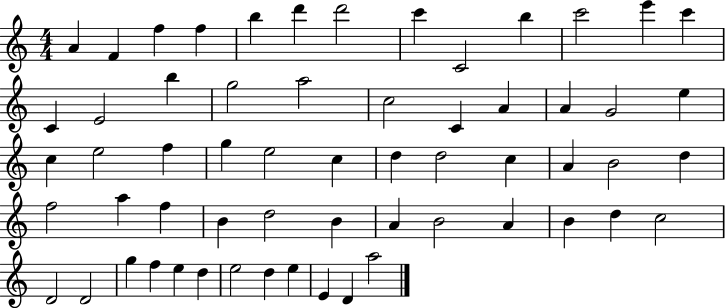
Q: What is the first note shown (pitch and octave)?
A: A4